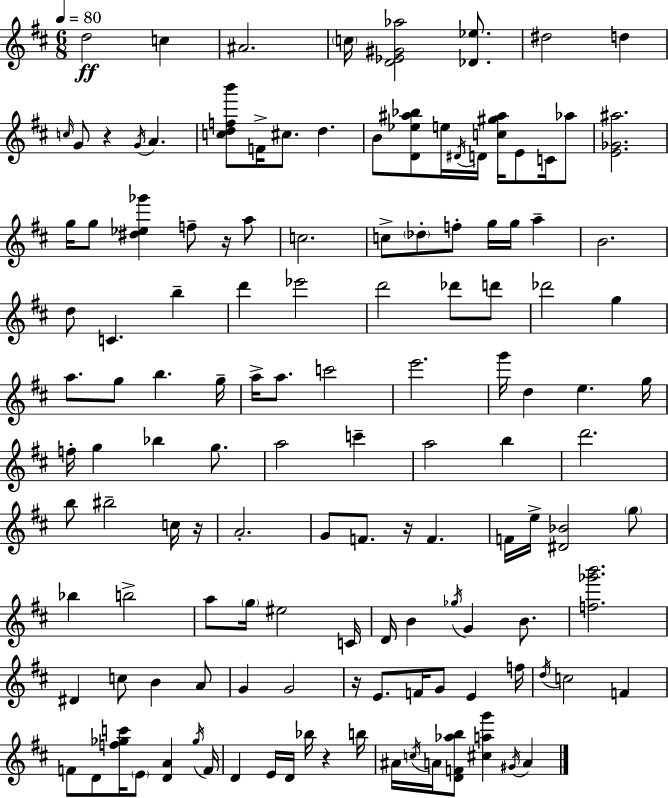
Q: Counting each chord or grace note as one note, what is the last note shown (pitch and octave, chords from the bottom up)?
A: A4